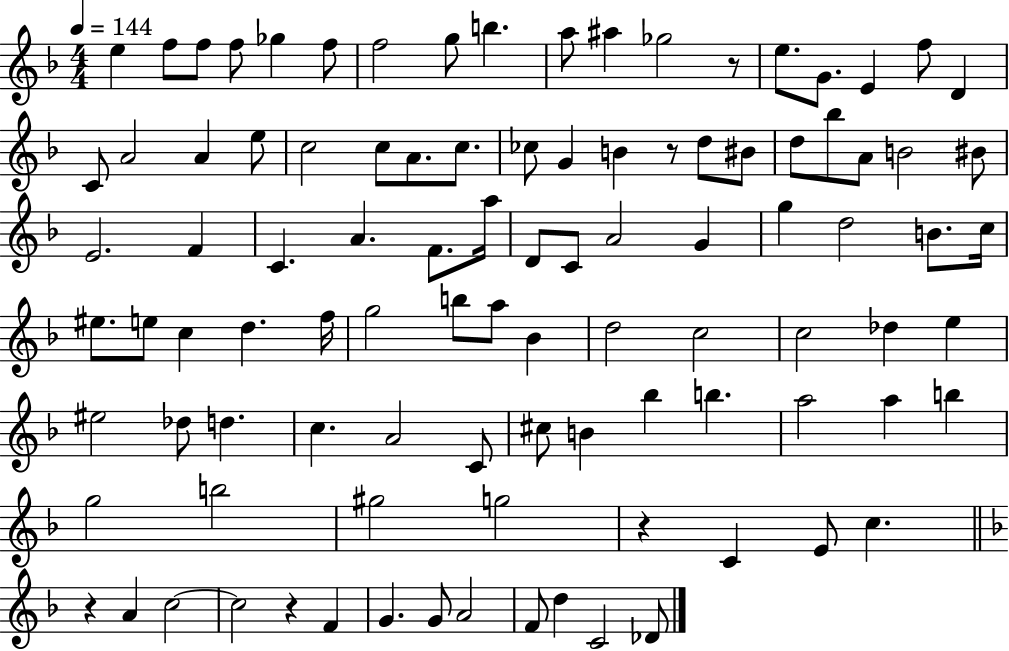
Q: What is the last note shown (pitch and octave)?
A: Db4